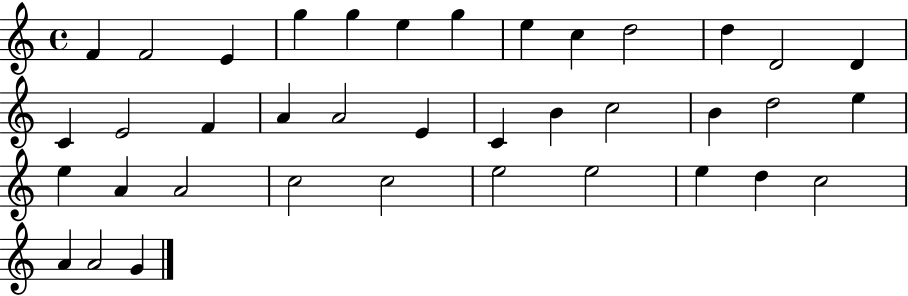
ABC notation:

X:1
T:
M:C
L:1/8
K:C
F2 F4 E2 | g2 g2 e2 g2 | e2 c2 d4 | d2 D4 D2 |
C2 E4 F2 | A2 A4 E2 | C2 B2 c4 | B2 d4 e2 |
e2 A2 A4 | c4 c4 | e4 e4 | e2 d2 c4 |
A2 A4 G2 |]